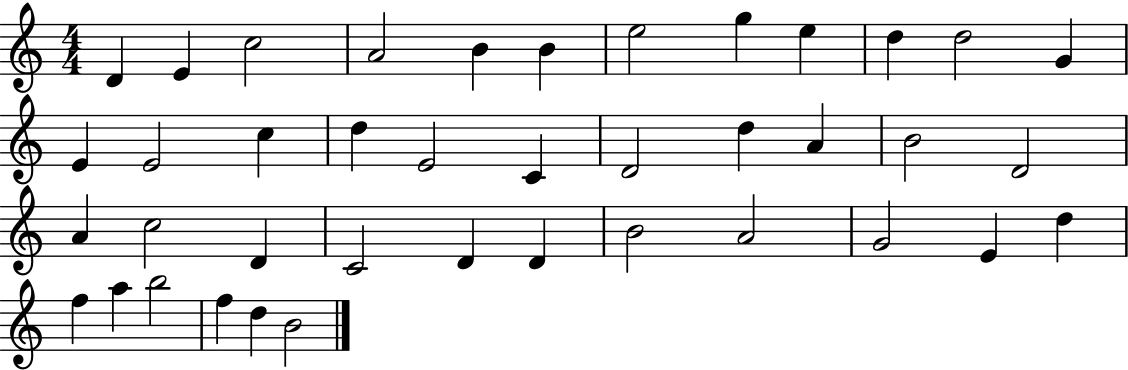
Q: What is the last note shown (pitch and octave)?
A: B4